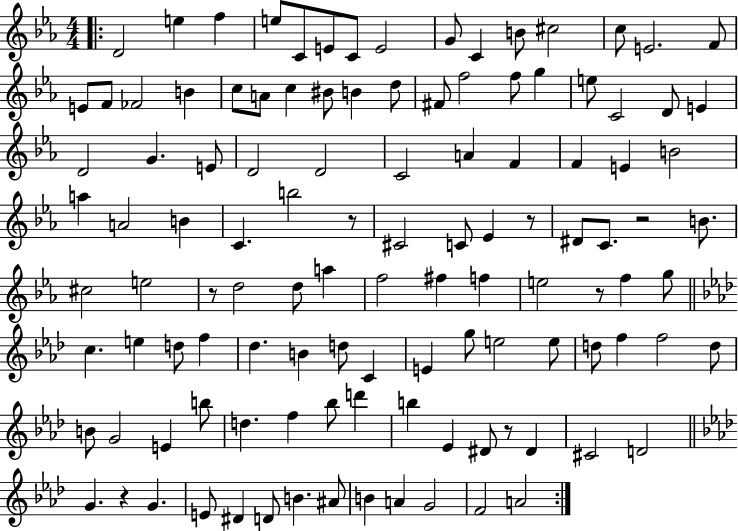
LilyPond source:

{
  \clef treble
  \numericTimeSignature
  \time 4/4
  \key ees \major
  \repeat volta 2 { \bar ".|:" d'2 e''4 f''4 | e''8 c'8 e'8 c'8 e'2 | g'8 c'4 b'8 cis''2 | c''8 e'2. f'8 | \break e'8 f'8 fes'2 b'4 | c''8 a'8 c''4 bis'8 b'4 d''8 | fis'8 f''2 f''8 g''4 | e''8 c'2 d'8 e'4 | \break d'2 g'4. e'8 | d'2 d'2 | c'2 a'4 f'4 | f'4 e'4 b'2 | \break a''4 a'2 b'4 | c'4. b''2 r8 | cis'2 c'8 ees'4 r8 | dis'8 c'8. r2 b'8. | \break cis''2 e''2 | r8 d''2 d''8 a''4 | f''2 fis''4 f''4 | e''2 r8 f''4 g''8 | \break \bar "||" \break \key f \minor c''4. e''4 d''8 f''4 | des''4. b'4 d''8 c'4 | e'4 g''8 e''2 e''8 | d''8 f''4 f''2 d''8 | \break b'8 g'2 e'4 b''8 | d''4. f''4 bes''8 d'''4 | b''4 ees'4 dis'8 r8 dis'4 | cis'2 d'2 | \break \bar "||" \break \key aes \major g'4. r4 g'4. | e'8 dis'4 d'8 b'4. ais'8 | b'4 a'4 g'2 | f'2 a'2 | \break }
}